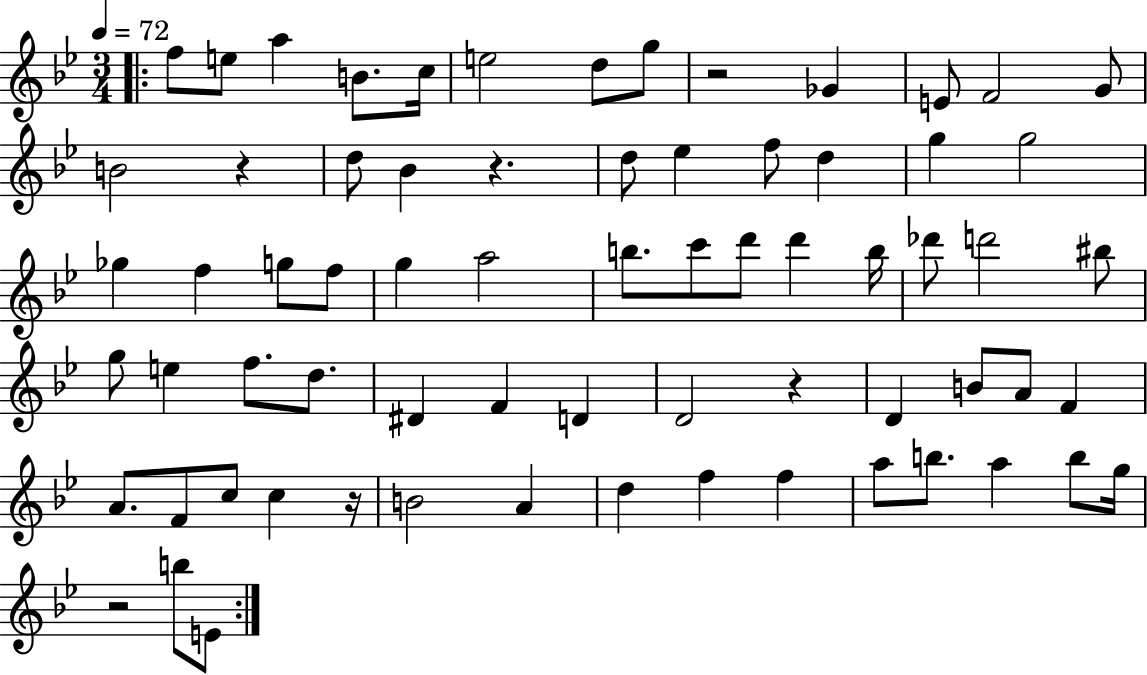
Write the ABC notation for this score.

X:1
T:
M:3/4
L:1/8
Q:1/4=72
K:Bb
|: f =e a2 =B3/2 c/2 | =e4 d g | z4 _G2 | =E F4 G |
=B4 z2 | d B2 z3 | d e2 f d2 | g2 g4 |
_g2 f2 =g f | g2 a4 | =b3/2 c' d' d'2 =b/2 | _d' =d'4 ^b |
g =e2 f3/2 d3/2 | ^D2 F2 =D2 | D4 z2 | D2 =B A F2 |
A3/2 F c c2 z/2 | =B4 A2 | d2 f2 f2 | a =b3/2 a2 =b g/2 |
z4 =b =E :|